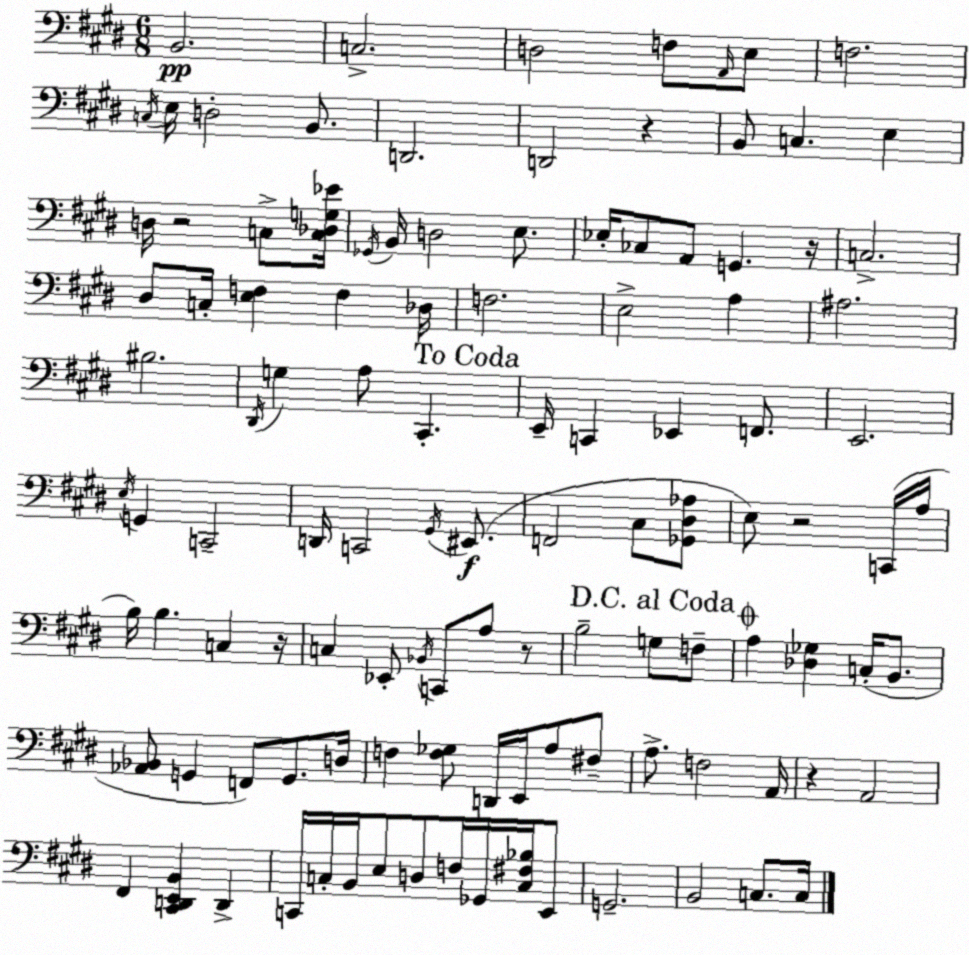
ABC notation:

X:1
T:
M:6/8
L:1/8
K:E clef=bass
!pp!B,,6 | !accent!=C,6 | =D,4 =F, {A,,/2} E, | =F,6 |
{/=C,/2} E,/2 .=D,4 B,,3/2 | =D,,6 | =D,,4 z2 | B,, =C,3 E,2 |
=D,/2 z4 !accent!=C, [=C,_D,=G,_E]/2 | {/_G,,/2} B,,/2 =D,4 E,3/2 | ._E,/2 _C, A,, =G,,3 z/2 | !accent!=C,6 |
D, .=C,/2 [E,=F,]2 =F,2 _D,/2 | =F,6 | !accent!E,4 A,2 | ^A,6 |
^B,6 | {/D,,/2} =G,2 A, .C,,3 "^To Coda"| !tenuto!E,,/2 =C,,2 _E,,2 =F,,3/2 | E,,6 |
{/E,/2} =G,,2 !tenuto!=C,,4 | =D,,/2 =C,,4 {/G,,/2} (!f!^E,,3/2 | =F,,4 C, [_G,,D,_A,] | E,) z4 (=C,,/2 A,/2 |
B,/2) B,3 =C,2 z/2 | =C,2 ._E,, {/_B,,/2} =C,, A, z | !tenuto!B,4 =G, !tenuto!=F, "^D.C. al Coda"| !coda!A,2 [_D,_G,]2 (.=C,/2 B,,3/2 |
[_A,,_B,,] =G,,2 =F,,) =G,,3/2 =D,/2 | =F,2 [=F,_G,] =D,,/2 E,,/2 A, !tenuto!^F, | !accent!A,3/2 =F,4 A,,/2 | z2 A,,4 |
F,,2 [C,,=D,,E,,B,,]2 !accent!=D,,2 | =C,,/2 .=C,/2 B,,/2 E, =D, =F,/2 _G,,/2 [=C,^F,_B,]/2 E,, | !tenuto!=G,,6 | B,,4 =C,3/2 =C,/2 |]